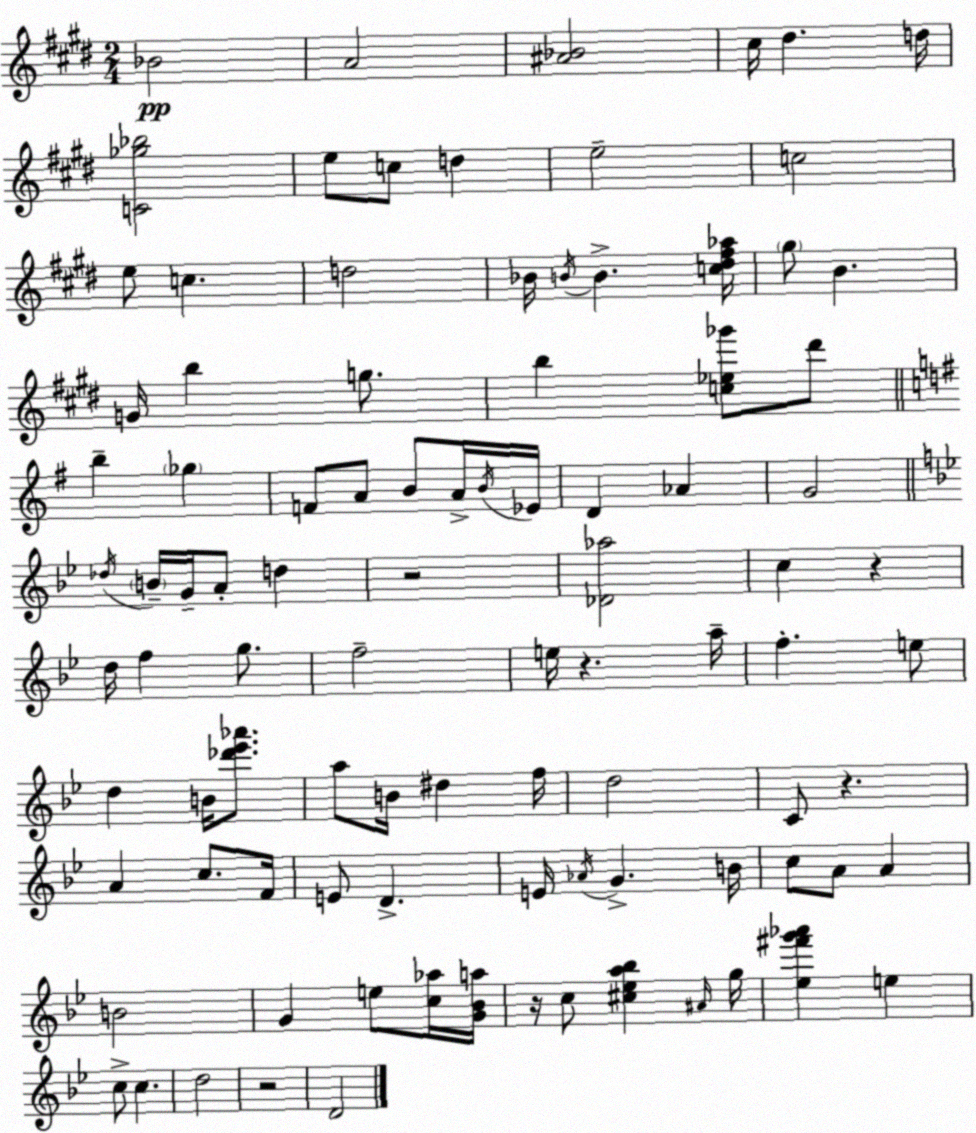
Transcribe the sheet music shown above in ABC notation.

X:1
T:
M:2/4
L:1/8
K:E
!pp!_B4 | A4 | [^A_B]4 | c/2 d3 =d/2 |
[=C_g_b]4 | e =c =d2 | !tenuto!e4 | =c4 |
e =c3 | =d4 | _B/2 {/=B/2} !accent!=B3 [=cdf_a]/2 | g B3 |
=G/2 b2 =g3/2 | b2 [=c_e_g'] d' ||
K:Em
!tenuto!b2 _g2 | =F A B !accent!A/2 {/B/2} _E/2 | D2 _A2 | G4 ||
K:Bb
{/_d/2} !tenuto!=B/2 !tenuto!G/2 .A =d2 | z4 | [_D_a]4 | c2 z2 |
d/2 f2 g3/2 | !tenuto!f4 | =e/2 z3 !tenuto!a/2 | .f3 =e |
d2 =B/2 [_d'e'_a']3/2 | a =B/2 ^d2 f/2 | d4 | C z3 |
A2 c3/2 F/2 | =E !accent!D3 | =E/2 {/_A/2} !accent!G3 =B/2 | c A A2 |
=B4 | G2 =e [c_a]/2 [GB=a]/2 | z/2 c [^ceab]2 {^A/2} g/2 | [e^f'g'_a']2 =e2 |
!accent!c c3 | d4 | z4 | D4 |]